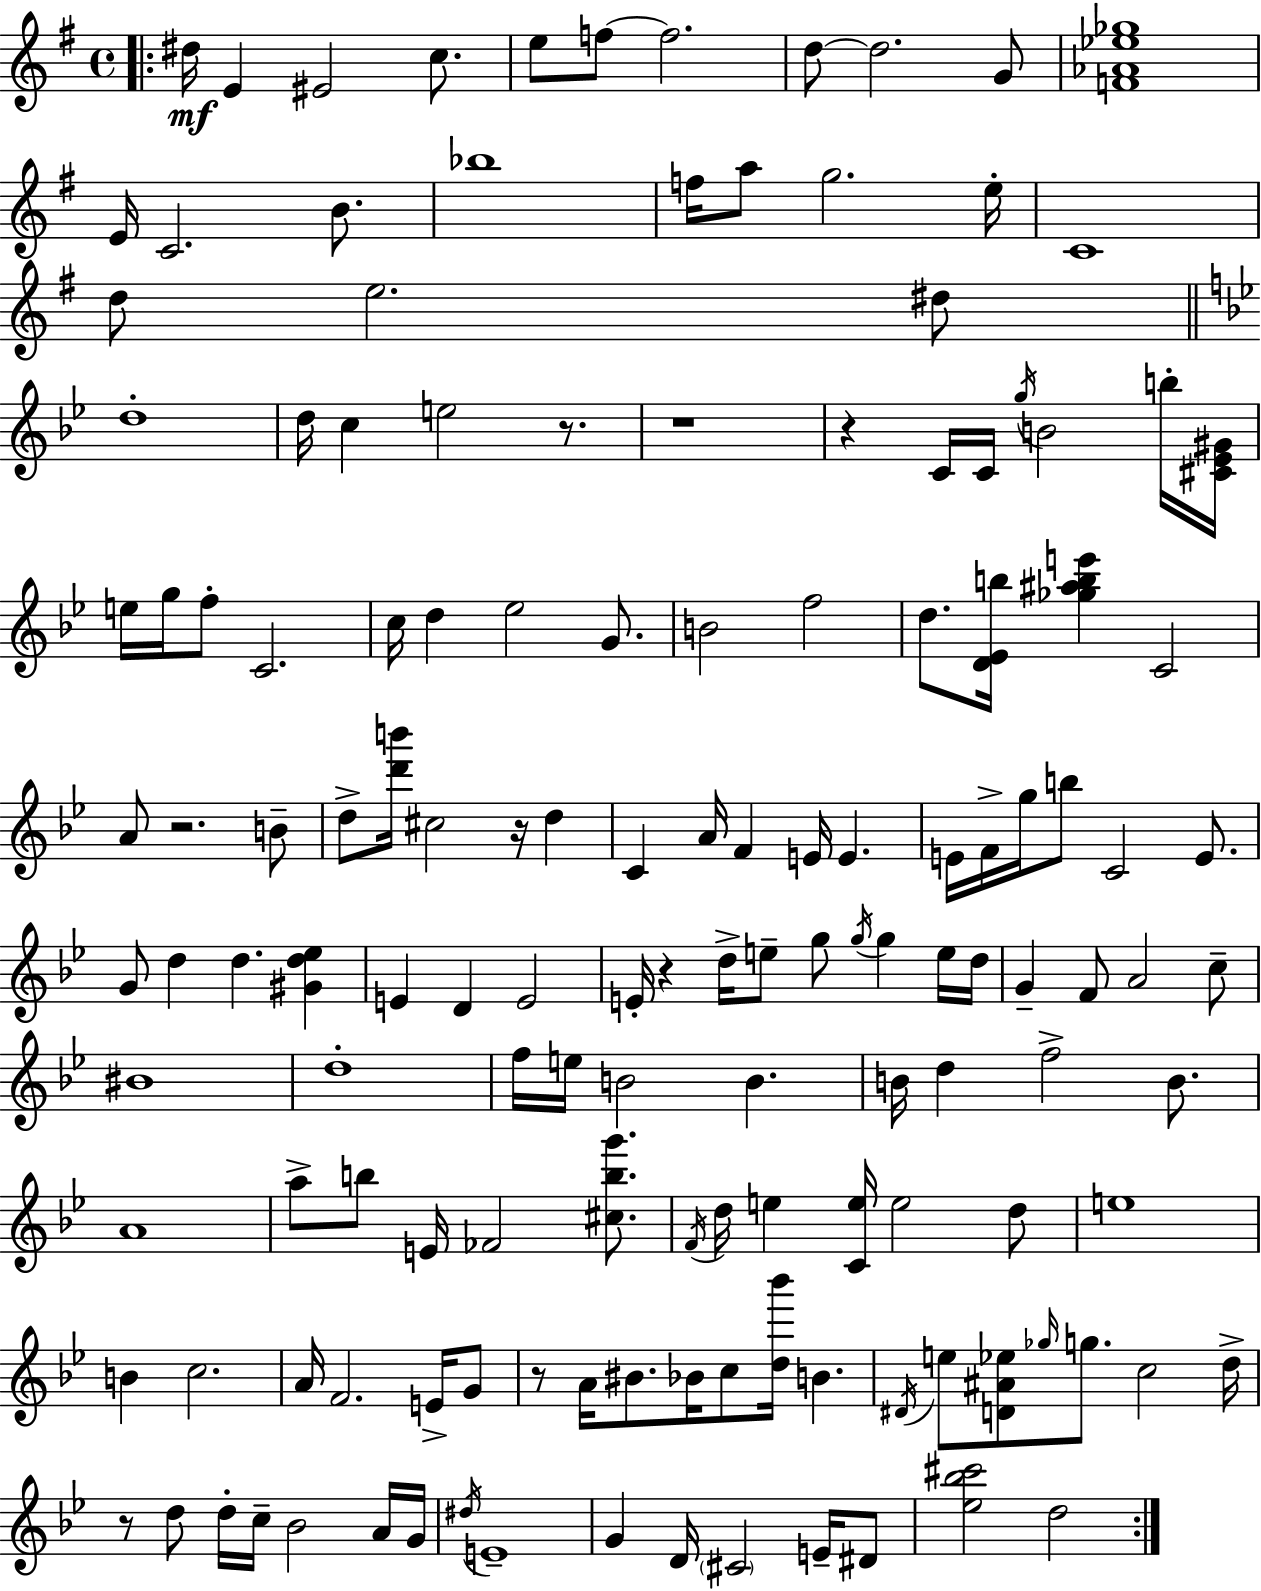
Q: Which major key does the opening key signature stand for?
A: G major